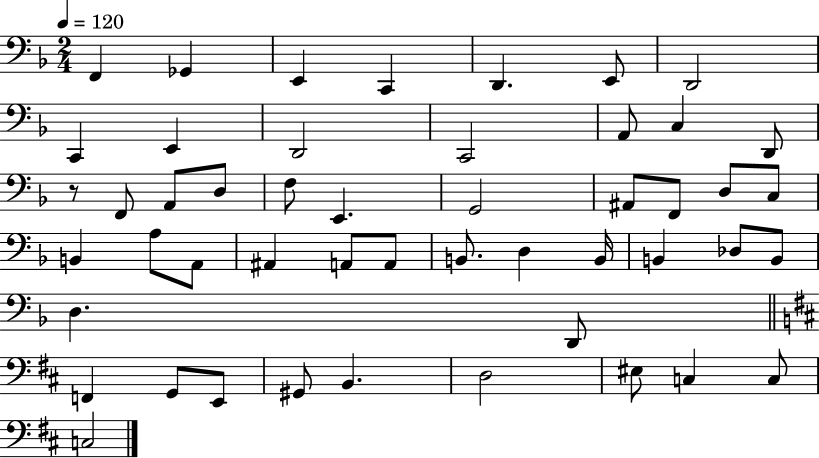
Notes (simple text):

F2/q Gb2/q E2/q C2/q D2/q. E2/e D2/h C2/q E2/q D2/h C2/h A2/e C3/q D2/e R/e F2/e A2/e D3/e F3/e E2/q. G2/h A#2/e F2/e D3/e C3/e B2/q A3/e A2/e A#2/q A2/e A2/e B2/e. D3/q B2/s B2/q Db3/e B2/e D3/q. D2/e F2/q G2/e E2/e G#2/e B2/q. D3/h E#3/e C3/q C3/e C3/h